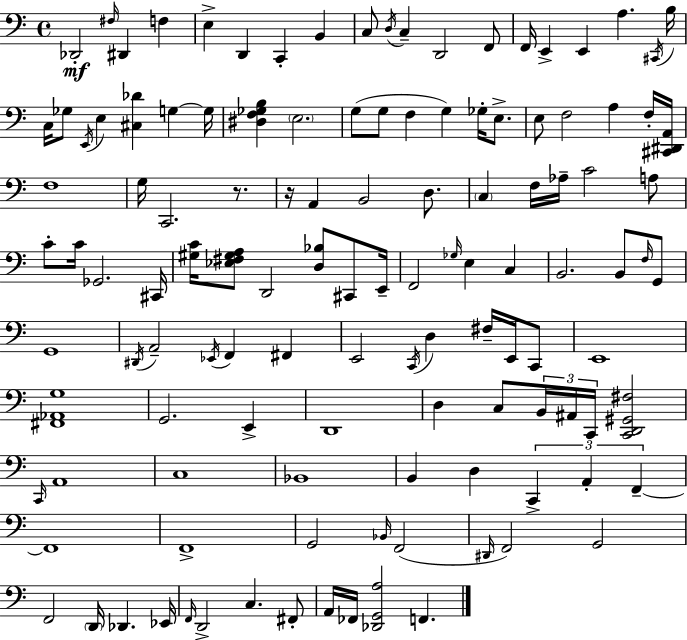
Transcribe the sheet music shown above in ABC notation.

X:1
T:
M:C
L:1/8
K:Am clef=bass
!mf!._D,,4 {^F,/2} ^D,,2 =F,2 | !accent!E,2 D,,2 .C,,2 B,,2 | C, {/D,/2} !tenuto!C,2 D,,4 F,, | F,,/2 !accent!E,,2 E,,2 A,3 {/^C,,/2} B,/2 |
C,/2 _G, {/E,,/2} E,2 [^C,_D]2 =G,2- =G,/2 | [^D,F,_G,B,]2 E,6 | (G, G, F,2 G,2) ._G,/2 !accent!E,3/2 | E, F,4 A,2 .F,/2 [^C,,^D,,A,,]/2 |
F,8 | G,/2 C,,6 z3/2 | z/2 A,,2 B,,4 D,3/2 | C,2 F,/2 !tenuto!_A,/2 C4 =A, |
.C C/2 _G,,6 ^C,,/2 | [^G,C]/2 [_E,^F,^G,A,] D,,4 [D,_B,] ^C,, !tenuto!=E,,/2 | F,,4 {_G,/2} E,2 C,2 | B,,6 B,, {F,/2} G,, |
G,,8 | {/^D,,/2} !tenuto!A,,4 {/_E,,/2} F,,2 ^F,,2 | E,,4 {/C,,/2} D,2 !tenuto!^F,/2 E,,/2 C,, | E,,8 |
[^F,,_A,,G,]8 | G,,6 !accent!E,,2 | D,,8 | D,2 C, (3B,,/2 ^A,,/2 C,,/2 [C,,D,,^G,,^F,]4 |
{C,,/2} A,,8 | C,8 | _B,,8 | B,,2 D,2 (3!accent!C,,2 .A,,2 !tenuto!F,,2- |
F,,8 | !accent!F,,8 | G,,4 {_B,,/2} (F,,4 | {^D,,/2} F,,4) G,,4 |
F,,4 D,,/2 _D,,3 _E,,/2 | {F,,/2} !accent!D,,4 C,3 .^F,, | A,,/2 _F,,/2 [_D,,G,,A,]4 =F,,3 |]